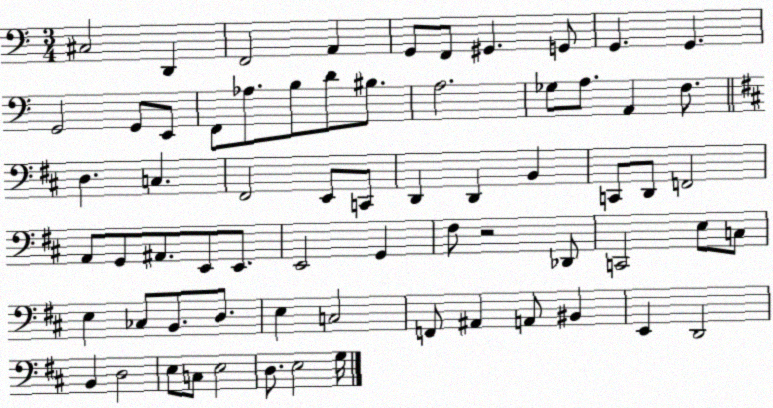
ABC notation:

X:1
T:
M:3/4
L:1/8
K:C clef=bass
^C,4 D,,2 | F,,4 A,,2 | G,, F,, ^G,,3 =G,, | G,,3 G,,3 |
G,,4 G,, E,, | F,, _A,3/2 B, D ^B,3/2 | A,6 | _G, A,3/2 A,,2 F,3/2 ||
K:D clef=bass
D,3 =C,3 | F,,4 E,, =C,, | D,,2 D,,2 B,,2 | =C,, D,, =F,,4 |
A,, G,, ^A,,3/2 E,, E,,3/2 | E,,4 G,,2 | F, z4 _D,, | =C,,4 E, =C, |
E,2 _C, B,,3/2 D,3/2 | E,2 =C,4 | =F,, ^A,,2 =A,, ^B,,2 | E,,2 D,,4 |
B,,2 D,4 | E, =C, E,4 | D,3/2 E,4 G,/2 |]